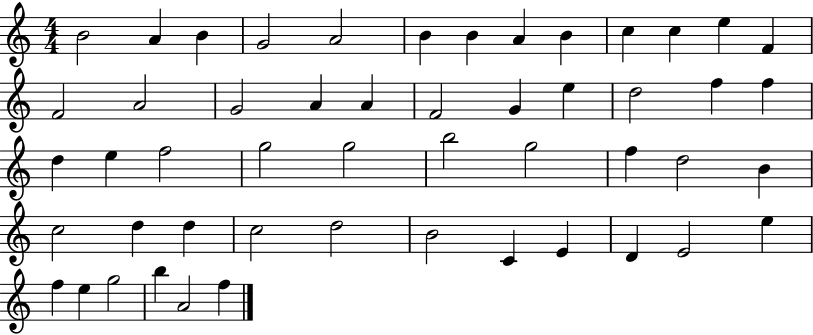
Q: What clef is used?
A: treble